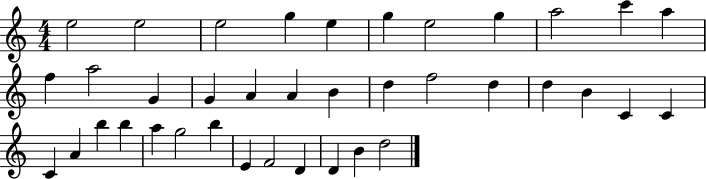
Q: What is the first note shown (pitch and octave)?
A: E5